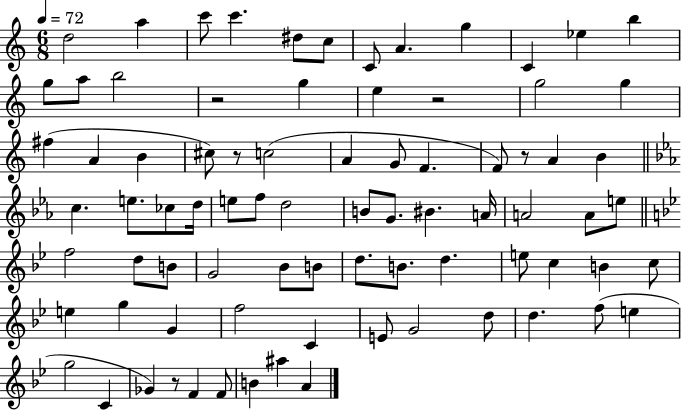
X:1
T:
M:6/8
L:1/8
Q:1/4=72
K:C
d4 a2 | c' c'3 ^d c | C A3 g2 | C2 _e2 b2 |
g a b4 | z4 g2 | e2 z4 | g4 g2 |
(^f2 A2 B2 | ^c) z (=c4 | A2 G F3 | F) z A2 B2 ||
K:Cm
c3 =e3/2 _c d/2 | =e f d4 | =B G3/2 ^B3 =A/2 | =A4 =A =e ||
K:Bb
f4 d =B | G4 B =B | d3/2 =B3/2 d3 | =e c2 =B2 c |
=e2 g2 G2 | f4 C2 | =E G4 d | d3 (f =e2 |
g4 C2 | _G2) z F2 F | =B2 ^a2 =A2 |]